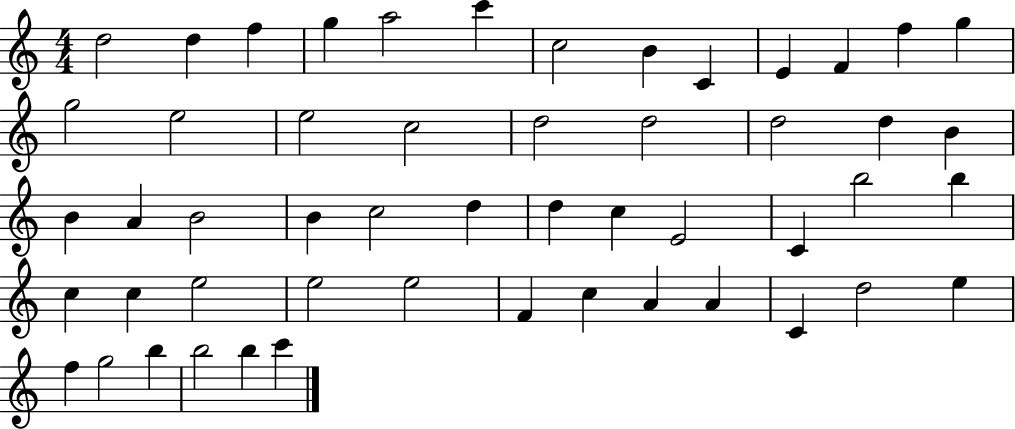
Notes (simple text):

D5/h D5/q F5/q G5/q A5/h C6/q C5/h B4/q C4/q E4/q F4/q F5/q G5/q G5/h E5/h E5/h C5/h D5/h D5/h D5/h D5/q B4/q B4/q A4/q B4/h B4/q C5/h D5/q D5/q C5/q E4/h C4/q B5/h B5/q C5/q C5/q E5/h E5/h E5/h F4/q C5/q A4/q A4/q C4/q D5/h E5/q F5/q G5/h B5/q B5/h B5/q C6/q